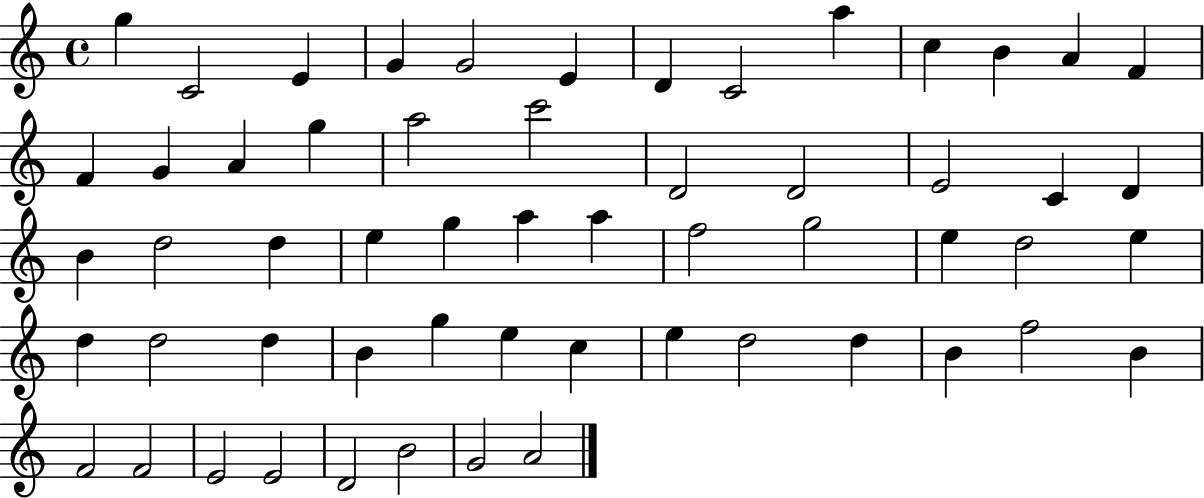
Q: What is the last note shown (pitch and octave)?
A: A4